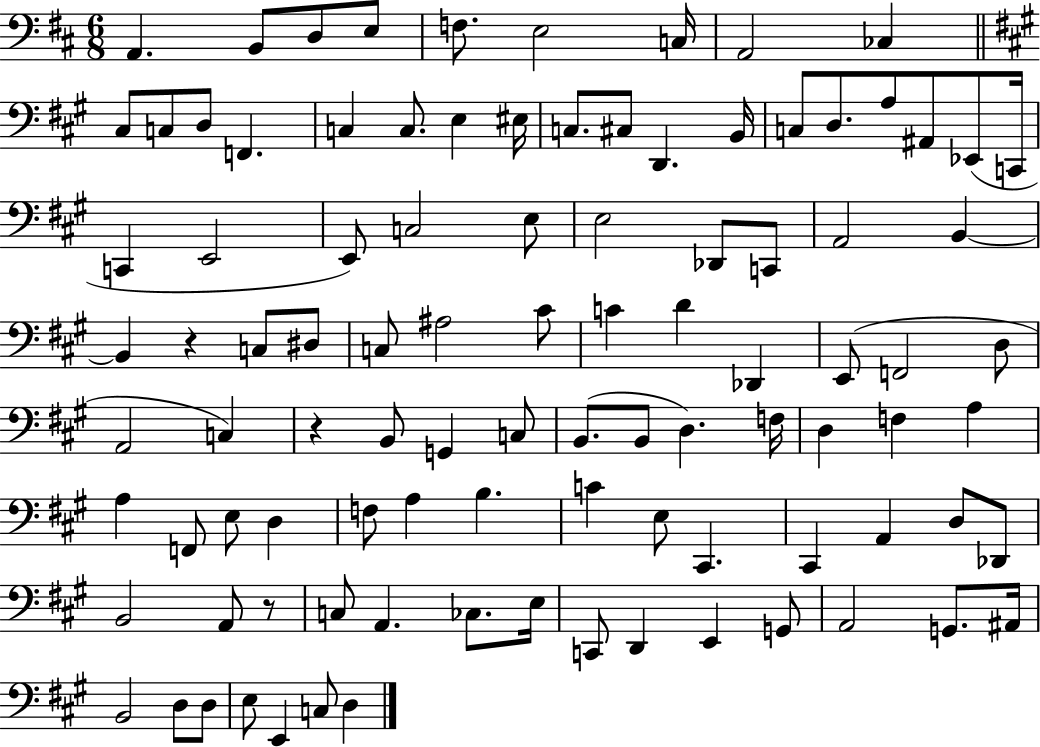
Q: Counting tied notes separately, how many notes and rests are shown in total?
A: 98